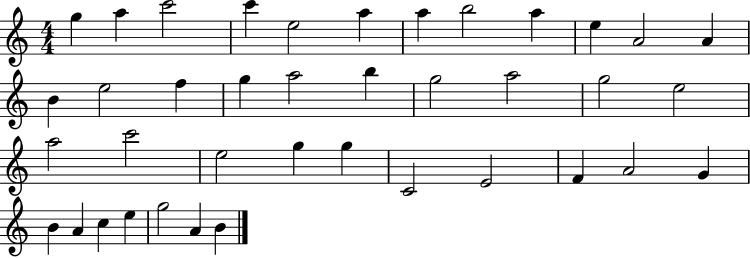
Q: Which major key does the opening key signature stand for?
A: C major